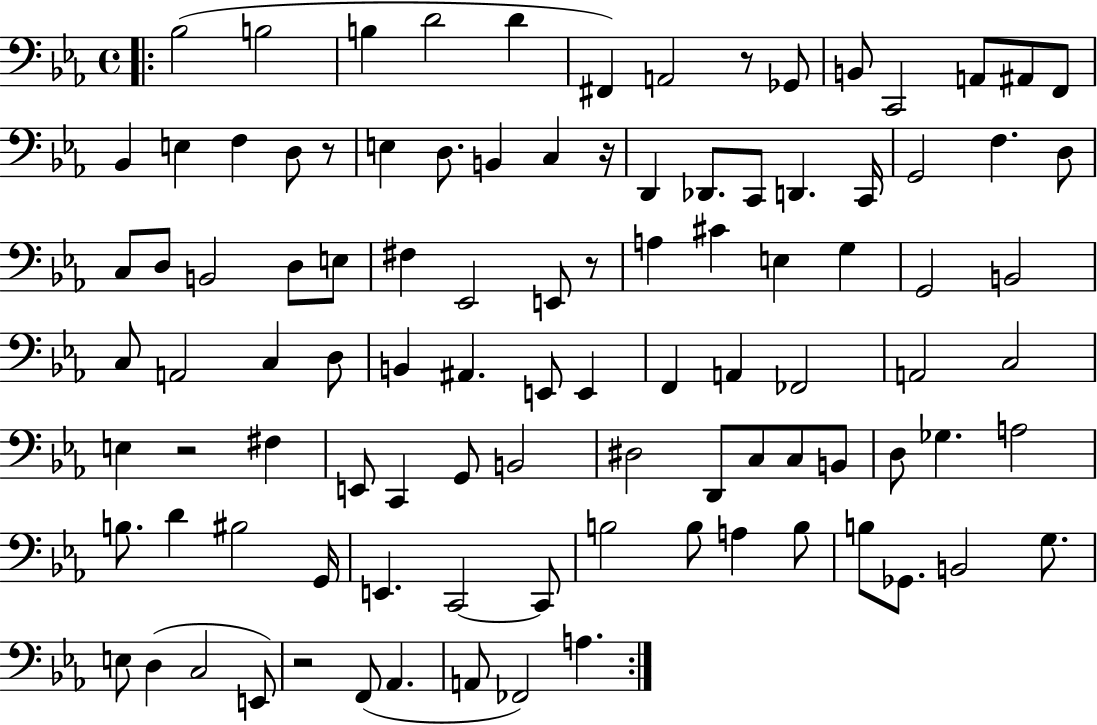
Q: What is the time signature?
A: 4/4